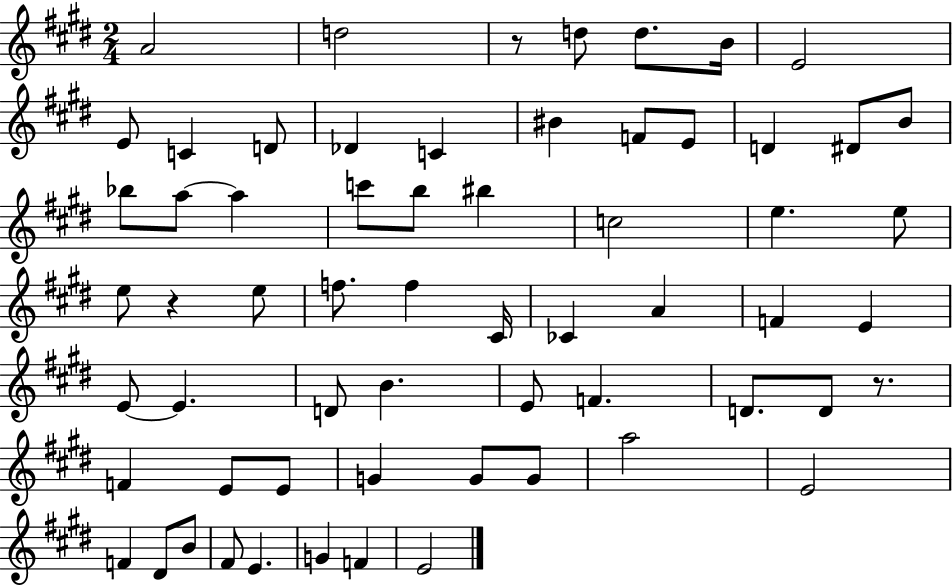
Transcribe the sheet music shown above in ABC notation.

X:1
T:
M:2/4
L:1/8
K:E
A4 | =d4 | z =d =d3/2 B/2 | E4 |
E =C2 =D | _D2 =C2 | ^B2 =F E | =D2 ^D B |
_b a- a2 | =c' b ^b2 | =c4 | e3 e |
e z2 e | =f3/2 =f2 C/2 | _C2 A2 | =F2 E2 |
E- E3 | =D B3 | E =F3 | =D3/2 =D z3/2 |
=F2 E E | =G2 =G =G | a4 | E4 |
=F2 D B | F E3 | =G2 =F2 | E4 |]